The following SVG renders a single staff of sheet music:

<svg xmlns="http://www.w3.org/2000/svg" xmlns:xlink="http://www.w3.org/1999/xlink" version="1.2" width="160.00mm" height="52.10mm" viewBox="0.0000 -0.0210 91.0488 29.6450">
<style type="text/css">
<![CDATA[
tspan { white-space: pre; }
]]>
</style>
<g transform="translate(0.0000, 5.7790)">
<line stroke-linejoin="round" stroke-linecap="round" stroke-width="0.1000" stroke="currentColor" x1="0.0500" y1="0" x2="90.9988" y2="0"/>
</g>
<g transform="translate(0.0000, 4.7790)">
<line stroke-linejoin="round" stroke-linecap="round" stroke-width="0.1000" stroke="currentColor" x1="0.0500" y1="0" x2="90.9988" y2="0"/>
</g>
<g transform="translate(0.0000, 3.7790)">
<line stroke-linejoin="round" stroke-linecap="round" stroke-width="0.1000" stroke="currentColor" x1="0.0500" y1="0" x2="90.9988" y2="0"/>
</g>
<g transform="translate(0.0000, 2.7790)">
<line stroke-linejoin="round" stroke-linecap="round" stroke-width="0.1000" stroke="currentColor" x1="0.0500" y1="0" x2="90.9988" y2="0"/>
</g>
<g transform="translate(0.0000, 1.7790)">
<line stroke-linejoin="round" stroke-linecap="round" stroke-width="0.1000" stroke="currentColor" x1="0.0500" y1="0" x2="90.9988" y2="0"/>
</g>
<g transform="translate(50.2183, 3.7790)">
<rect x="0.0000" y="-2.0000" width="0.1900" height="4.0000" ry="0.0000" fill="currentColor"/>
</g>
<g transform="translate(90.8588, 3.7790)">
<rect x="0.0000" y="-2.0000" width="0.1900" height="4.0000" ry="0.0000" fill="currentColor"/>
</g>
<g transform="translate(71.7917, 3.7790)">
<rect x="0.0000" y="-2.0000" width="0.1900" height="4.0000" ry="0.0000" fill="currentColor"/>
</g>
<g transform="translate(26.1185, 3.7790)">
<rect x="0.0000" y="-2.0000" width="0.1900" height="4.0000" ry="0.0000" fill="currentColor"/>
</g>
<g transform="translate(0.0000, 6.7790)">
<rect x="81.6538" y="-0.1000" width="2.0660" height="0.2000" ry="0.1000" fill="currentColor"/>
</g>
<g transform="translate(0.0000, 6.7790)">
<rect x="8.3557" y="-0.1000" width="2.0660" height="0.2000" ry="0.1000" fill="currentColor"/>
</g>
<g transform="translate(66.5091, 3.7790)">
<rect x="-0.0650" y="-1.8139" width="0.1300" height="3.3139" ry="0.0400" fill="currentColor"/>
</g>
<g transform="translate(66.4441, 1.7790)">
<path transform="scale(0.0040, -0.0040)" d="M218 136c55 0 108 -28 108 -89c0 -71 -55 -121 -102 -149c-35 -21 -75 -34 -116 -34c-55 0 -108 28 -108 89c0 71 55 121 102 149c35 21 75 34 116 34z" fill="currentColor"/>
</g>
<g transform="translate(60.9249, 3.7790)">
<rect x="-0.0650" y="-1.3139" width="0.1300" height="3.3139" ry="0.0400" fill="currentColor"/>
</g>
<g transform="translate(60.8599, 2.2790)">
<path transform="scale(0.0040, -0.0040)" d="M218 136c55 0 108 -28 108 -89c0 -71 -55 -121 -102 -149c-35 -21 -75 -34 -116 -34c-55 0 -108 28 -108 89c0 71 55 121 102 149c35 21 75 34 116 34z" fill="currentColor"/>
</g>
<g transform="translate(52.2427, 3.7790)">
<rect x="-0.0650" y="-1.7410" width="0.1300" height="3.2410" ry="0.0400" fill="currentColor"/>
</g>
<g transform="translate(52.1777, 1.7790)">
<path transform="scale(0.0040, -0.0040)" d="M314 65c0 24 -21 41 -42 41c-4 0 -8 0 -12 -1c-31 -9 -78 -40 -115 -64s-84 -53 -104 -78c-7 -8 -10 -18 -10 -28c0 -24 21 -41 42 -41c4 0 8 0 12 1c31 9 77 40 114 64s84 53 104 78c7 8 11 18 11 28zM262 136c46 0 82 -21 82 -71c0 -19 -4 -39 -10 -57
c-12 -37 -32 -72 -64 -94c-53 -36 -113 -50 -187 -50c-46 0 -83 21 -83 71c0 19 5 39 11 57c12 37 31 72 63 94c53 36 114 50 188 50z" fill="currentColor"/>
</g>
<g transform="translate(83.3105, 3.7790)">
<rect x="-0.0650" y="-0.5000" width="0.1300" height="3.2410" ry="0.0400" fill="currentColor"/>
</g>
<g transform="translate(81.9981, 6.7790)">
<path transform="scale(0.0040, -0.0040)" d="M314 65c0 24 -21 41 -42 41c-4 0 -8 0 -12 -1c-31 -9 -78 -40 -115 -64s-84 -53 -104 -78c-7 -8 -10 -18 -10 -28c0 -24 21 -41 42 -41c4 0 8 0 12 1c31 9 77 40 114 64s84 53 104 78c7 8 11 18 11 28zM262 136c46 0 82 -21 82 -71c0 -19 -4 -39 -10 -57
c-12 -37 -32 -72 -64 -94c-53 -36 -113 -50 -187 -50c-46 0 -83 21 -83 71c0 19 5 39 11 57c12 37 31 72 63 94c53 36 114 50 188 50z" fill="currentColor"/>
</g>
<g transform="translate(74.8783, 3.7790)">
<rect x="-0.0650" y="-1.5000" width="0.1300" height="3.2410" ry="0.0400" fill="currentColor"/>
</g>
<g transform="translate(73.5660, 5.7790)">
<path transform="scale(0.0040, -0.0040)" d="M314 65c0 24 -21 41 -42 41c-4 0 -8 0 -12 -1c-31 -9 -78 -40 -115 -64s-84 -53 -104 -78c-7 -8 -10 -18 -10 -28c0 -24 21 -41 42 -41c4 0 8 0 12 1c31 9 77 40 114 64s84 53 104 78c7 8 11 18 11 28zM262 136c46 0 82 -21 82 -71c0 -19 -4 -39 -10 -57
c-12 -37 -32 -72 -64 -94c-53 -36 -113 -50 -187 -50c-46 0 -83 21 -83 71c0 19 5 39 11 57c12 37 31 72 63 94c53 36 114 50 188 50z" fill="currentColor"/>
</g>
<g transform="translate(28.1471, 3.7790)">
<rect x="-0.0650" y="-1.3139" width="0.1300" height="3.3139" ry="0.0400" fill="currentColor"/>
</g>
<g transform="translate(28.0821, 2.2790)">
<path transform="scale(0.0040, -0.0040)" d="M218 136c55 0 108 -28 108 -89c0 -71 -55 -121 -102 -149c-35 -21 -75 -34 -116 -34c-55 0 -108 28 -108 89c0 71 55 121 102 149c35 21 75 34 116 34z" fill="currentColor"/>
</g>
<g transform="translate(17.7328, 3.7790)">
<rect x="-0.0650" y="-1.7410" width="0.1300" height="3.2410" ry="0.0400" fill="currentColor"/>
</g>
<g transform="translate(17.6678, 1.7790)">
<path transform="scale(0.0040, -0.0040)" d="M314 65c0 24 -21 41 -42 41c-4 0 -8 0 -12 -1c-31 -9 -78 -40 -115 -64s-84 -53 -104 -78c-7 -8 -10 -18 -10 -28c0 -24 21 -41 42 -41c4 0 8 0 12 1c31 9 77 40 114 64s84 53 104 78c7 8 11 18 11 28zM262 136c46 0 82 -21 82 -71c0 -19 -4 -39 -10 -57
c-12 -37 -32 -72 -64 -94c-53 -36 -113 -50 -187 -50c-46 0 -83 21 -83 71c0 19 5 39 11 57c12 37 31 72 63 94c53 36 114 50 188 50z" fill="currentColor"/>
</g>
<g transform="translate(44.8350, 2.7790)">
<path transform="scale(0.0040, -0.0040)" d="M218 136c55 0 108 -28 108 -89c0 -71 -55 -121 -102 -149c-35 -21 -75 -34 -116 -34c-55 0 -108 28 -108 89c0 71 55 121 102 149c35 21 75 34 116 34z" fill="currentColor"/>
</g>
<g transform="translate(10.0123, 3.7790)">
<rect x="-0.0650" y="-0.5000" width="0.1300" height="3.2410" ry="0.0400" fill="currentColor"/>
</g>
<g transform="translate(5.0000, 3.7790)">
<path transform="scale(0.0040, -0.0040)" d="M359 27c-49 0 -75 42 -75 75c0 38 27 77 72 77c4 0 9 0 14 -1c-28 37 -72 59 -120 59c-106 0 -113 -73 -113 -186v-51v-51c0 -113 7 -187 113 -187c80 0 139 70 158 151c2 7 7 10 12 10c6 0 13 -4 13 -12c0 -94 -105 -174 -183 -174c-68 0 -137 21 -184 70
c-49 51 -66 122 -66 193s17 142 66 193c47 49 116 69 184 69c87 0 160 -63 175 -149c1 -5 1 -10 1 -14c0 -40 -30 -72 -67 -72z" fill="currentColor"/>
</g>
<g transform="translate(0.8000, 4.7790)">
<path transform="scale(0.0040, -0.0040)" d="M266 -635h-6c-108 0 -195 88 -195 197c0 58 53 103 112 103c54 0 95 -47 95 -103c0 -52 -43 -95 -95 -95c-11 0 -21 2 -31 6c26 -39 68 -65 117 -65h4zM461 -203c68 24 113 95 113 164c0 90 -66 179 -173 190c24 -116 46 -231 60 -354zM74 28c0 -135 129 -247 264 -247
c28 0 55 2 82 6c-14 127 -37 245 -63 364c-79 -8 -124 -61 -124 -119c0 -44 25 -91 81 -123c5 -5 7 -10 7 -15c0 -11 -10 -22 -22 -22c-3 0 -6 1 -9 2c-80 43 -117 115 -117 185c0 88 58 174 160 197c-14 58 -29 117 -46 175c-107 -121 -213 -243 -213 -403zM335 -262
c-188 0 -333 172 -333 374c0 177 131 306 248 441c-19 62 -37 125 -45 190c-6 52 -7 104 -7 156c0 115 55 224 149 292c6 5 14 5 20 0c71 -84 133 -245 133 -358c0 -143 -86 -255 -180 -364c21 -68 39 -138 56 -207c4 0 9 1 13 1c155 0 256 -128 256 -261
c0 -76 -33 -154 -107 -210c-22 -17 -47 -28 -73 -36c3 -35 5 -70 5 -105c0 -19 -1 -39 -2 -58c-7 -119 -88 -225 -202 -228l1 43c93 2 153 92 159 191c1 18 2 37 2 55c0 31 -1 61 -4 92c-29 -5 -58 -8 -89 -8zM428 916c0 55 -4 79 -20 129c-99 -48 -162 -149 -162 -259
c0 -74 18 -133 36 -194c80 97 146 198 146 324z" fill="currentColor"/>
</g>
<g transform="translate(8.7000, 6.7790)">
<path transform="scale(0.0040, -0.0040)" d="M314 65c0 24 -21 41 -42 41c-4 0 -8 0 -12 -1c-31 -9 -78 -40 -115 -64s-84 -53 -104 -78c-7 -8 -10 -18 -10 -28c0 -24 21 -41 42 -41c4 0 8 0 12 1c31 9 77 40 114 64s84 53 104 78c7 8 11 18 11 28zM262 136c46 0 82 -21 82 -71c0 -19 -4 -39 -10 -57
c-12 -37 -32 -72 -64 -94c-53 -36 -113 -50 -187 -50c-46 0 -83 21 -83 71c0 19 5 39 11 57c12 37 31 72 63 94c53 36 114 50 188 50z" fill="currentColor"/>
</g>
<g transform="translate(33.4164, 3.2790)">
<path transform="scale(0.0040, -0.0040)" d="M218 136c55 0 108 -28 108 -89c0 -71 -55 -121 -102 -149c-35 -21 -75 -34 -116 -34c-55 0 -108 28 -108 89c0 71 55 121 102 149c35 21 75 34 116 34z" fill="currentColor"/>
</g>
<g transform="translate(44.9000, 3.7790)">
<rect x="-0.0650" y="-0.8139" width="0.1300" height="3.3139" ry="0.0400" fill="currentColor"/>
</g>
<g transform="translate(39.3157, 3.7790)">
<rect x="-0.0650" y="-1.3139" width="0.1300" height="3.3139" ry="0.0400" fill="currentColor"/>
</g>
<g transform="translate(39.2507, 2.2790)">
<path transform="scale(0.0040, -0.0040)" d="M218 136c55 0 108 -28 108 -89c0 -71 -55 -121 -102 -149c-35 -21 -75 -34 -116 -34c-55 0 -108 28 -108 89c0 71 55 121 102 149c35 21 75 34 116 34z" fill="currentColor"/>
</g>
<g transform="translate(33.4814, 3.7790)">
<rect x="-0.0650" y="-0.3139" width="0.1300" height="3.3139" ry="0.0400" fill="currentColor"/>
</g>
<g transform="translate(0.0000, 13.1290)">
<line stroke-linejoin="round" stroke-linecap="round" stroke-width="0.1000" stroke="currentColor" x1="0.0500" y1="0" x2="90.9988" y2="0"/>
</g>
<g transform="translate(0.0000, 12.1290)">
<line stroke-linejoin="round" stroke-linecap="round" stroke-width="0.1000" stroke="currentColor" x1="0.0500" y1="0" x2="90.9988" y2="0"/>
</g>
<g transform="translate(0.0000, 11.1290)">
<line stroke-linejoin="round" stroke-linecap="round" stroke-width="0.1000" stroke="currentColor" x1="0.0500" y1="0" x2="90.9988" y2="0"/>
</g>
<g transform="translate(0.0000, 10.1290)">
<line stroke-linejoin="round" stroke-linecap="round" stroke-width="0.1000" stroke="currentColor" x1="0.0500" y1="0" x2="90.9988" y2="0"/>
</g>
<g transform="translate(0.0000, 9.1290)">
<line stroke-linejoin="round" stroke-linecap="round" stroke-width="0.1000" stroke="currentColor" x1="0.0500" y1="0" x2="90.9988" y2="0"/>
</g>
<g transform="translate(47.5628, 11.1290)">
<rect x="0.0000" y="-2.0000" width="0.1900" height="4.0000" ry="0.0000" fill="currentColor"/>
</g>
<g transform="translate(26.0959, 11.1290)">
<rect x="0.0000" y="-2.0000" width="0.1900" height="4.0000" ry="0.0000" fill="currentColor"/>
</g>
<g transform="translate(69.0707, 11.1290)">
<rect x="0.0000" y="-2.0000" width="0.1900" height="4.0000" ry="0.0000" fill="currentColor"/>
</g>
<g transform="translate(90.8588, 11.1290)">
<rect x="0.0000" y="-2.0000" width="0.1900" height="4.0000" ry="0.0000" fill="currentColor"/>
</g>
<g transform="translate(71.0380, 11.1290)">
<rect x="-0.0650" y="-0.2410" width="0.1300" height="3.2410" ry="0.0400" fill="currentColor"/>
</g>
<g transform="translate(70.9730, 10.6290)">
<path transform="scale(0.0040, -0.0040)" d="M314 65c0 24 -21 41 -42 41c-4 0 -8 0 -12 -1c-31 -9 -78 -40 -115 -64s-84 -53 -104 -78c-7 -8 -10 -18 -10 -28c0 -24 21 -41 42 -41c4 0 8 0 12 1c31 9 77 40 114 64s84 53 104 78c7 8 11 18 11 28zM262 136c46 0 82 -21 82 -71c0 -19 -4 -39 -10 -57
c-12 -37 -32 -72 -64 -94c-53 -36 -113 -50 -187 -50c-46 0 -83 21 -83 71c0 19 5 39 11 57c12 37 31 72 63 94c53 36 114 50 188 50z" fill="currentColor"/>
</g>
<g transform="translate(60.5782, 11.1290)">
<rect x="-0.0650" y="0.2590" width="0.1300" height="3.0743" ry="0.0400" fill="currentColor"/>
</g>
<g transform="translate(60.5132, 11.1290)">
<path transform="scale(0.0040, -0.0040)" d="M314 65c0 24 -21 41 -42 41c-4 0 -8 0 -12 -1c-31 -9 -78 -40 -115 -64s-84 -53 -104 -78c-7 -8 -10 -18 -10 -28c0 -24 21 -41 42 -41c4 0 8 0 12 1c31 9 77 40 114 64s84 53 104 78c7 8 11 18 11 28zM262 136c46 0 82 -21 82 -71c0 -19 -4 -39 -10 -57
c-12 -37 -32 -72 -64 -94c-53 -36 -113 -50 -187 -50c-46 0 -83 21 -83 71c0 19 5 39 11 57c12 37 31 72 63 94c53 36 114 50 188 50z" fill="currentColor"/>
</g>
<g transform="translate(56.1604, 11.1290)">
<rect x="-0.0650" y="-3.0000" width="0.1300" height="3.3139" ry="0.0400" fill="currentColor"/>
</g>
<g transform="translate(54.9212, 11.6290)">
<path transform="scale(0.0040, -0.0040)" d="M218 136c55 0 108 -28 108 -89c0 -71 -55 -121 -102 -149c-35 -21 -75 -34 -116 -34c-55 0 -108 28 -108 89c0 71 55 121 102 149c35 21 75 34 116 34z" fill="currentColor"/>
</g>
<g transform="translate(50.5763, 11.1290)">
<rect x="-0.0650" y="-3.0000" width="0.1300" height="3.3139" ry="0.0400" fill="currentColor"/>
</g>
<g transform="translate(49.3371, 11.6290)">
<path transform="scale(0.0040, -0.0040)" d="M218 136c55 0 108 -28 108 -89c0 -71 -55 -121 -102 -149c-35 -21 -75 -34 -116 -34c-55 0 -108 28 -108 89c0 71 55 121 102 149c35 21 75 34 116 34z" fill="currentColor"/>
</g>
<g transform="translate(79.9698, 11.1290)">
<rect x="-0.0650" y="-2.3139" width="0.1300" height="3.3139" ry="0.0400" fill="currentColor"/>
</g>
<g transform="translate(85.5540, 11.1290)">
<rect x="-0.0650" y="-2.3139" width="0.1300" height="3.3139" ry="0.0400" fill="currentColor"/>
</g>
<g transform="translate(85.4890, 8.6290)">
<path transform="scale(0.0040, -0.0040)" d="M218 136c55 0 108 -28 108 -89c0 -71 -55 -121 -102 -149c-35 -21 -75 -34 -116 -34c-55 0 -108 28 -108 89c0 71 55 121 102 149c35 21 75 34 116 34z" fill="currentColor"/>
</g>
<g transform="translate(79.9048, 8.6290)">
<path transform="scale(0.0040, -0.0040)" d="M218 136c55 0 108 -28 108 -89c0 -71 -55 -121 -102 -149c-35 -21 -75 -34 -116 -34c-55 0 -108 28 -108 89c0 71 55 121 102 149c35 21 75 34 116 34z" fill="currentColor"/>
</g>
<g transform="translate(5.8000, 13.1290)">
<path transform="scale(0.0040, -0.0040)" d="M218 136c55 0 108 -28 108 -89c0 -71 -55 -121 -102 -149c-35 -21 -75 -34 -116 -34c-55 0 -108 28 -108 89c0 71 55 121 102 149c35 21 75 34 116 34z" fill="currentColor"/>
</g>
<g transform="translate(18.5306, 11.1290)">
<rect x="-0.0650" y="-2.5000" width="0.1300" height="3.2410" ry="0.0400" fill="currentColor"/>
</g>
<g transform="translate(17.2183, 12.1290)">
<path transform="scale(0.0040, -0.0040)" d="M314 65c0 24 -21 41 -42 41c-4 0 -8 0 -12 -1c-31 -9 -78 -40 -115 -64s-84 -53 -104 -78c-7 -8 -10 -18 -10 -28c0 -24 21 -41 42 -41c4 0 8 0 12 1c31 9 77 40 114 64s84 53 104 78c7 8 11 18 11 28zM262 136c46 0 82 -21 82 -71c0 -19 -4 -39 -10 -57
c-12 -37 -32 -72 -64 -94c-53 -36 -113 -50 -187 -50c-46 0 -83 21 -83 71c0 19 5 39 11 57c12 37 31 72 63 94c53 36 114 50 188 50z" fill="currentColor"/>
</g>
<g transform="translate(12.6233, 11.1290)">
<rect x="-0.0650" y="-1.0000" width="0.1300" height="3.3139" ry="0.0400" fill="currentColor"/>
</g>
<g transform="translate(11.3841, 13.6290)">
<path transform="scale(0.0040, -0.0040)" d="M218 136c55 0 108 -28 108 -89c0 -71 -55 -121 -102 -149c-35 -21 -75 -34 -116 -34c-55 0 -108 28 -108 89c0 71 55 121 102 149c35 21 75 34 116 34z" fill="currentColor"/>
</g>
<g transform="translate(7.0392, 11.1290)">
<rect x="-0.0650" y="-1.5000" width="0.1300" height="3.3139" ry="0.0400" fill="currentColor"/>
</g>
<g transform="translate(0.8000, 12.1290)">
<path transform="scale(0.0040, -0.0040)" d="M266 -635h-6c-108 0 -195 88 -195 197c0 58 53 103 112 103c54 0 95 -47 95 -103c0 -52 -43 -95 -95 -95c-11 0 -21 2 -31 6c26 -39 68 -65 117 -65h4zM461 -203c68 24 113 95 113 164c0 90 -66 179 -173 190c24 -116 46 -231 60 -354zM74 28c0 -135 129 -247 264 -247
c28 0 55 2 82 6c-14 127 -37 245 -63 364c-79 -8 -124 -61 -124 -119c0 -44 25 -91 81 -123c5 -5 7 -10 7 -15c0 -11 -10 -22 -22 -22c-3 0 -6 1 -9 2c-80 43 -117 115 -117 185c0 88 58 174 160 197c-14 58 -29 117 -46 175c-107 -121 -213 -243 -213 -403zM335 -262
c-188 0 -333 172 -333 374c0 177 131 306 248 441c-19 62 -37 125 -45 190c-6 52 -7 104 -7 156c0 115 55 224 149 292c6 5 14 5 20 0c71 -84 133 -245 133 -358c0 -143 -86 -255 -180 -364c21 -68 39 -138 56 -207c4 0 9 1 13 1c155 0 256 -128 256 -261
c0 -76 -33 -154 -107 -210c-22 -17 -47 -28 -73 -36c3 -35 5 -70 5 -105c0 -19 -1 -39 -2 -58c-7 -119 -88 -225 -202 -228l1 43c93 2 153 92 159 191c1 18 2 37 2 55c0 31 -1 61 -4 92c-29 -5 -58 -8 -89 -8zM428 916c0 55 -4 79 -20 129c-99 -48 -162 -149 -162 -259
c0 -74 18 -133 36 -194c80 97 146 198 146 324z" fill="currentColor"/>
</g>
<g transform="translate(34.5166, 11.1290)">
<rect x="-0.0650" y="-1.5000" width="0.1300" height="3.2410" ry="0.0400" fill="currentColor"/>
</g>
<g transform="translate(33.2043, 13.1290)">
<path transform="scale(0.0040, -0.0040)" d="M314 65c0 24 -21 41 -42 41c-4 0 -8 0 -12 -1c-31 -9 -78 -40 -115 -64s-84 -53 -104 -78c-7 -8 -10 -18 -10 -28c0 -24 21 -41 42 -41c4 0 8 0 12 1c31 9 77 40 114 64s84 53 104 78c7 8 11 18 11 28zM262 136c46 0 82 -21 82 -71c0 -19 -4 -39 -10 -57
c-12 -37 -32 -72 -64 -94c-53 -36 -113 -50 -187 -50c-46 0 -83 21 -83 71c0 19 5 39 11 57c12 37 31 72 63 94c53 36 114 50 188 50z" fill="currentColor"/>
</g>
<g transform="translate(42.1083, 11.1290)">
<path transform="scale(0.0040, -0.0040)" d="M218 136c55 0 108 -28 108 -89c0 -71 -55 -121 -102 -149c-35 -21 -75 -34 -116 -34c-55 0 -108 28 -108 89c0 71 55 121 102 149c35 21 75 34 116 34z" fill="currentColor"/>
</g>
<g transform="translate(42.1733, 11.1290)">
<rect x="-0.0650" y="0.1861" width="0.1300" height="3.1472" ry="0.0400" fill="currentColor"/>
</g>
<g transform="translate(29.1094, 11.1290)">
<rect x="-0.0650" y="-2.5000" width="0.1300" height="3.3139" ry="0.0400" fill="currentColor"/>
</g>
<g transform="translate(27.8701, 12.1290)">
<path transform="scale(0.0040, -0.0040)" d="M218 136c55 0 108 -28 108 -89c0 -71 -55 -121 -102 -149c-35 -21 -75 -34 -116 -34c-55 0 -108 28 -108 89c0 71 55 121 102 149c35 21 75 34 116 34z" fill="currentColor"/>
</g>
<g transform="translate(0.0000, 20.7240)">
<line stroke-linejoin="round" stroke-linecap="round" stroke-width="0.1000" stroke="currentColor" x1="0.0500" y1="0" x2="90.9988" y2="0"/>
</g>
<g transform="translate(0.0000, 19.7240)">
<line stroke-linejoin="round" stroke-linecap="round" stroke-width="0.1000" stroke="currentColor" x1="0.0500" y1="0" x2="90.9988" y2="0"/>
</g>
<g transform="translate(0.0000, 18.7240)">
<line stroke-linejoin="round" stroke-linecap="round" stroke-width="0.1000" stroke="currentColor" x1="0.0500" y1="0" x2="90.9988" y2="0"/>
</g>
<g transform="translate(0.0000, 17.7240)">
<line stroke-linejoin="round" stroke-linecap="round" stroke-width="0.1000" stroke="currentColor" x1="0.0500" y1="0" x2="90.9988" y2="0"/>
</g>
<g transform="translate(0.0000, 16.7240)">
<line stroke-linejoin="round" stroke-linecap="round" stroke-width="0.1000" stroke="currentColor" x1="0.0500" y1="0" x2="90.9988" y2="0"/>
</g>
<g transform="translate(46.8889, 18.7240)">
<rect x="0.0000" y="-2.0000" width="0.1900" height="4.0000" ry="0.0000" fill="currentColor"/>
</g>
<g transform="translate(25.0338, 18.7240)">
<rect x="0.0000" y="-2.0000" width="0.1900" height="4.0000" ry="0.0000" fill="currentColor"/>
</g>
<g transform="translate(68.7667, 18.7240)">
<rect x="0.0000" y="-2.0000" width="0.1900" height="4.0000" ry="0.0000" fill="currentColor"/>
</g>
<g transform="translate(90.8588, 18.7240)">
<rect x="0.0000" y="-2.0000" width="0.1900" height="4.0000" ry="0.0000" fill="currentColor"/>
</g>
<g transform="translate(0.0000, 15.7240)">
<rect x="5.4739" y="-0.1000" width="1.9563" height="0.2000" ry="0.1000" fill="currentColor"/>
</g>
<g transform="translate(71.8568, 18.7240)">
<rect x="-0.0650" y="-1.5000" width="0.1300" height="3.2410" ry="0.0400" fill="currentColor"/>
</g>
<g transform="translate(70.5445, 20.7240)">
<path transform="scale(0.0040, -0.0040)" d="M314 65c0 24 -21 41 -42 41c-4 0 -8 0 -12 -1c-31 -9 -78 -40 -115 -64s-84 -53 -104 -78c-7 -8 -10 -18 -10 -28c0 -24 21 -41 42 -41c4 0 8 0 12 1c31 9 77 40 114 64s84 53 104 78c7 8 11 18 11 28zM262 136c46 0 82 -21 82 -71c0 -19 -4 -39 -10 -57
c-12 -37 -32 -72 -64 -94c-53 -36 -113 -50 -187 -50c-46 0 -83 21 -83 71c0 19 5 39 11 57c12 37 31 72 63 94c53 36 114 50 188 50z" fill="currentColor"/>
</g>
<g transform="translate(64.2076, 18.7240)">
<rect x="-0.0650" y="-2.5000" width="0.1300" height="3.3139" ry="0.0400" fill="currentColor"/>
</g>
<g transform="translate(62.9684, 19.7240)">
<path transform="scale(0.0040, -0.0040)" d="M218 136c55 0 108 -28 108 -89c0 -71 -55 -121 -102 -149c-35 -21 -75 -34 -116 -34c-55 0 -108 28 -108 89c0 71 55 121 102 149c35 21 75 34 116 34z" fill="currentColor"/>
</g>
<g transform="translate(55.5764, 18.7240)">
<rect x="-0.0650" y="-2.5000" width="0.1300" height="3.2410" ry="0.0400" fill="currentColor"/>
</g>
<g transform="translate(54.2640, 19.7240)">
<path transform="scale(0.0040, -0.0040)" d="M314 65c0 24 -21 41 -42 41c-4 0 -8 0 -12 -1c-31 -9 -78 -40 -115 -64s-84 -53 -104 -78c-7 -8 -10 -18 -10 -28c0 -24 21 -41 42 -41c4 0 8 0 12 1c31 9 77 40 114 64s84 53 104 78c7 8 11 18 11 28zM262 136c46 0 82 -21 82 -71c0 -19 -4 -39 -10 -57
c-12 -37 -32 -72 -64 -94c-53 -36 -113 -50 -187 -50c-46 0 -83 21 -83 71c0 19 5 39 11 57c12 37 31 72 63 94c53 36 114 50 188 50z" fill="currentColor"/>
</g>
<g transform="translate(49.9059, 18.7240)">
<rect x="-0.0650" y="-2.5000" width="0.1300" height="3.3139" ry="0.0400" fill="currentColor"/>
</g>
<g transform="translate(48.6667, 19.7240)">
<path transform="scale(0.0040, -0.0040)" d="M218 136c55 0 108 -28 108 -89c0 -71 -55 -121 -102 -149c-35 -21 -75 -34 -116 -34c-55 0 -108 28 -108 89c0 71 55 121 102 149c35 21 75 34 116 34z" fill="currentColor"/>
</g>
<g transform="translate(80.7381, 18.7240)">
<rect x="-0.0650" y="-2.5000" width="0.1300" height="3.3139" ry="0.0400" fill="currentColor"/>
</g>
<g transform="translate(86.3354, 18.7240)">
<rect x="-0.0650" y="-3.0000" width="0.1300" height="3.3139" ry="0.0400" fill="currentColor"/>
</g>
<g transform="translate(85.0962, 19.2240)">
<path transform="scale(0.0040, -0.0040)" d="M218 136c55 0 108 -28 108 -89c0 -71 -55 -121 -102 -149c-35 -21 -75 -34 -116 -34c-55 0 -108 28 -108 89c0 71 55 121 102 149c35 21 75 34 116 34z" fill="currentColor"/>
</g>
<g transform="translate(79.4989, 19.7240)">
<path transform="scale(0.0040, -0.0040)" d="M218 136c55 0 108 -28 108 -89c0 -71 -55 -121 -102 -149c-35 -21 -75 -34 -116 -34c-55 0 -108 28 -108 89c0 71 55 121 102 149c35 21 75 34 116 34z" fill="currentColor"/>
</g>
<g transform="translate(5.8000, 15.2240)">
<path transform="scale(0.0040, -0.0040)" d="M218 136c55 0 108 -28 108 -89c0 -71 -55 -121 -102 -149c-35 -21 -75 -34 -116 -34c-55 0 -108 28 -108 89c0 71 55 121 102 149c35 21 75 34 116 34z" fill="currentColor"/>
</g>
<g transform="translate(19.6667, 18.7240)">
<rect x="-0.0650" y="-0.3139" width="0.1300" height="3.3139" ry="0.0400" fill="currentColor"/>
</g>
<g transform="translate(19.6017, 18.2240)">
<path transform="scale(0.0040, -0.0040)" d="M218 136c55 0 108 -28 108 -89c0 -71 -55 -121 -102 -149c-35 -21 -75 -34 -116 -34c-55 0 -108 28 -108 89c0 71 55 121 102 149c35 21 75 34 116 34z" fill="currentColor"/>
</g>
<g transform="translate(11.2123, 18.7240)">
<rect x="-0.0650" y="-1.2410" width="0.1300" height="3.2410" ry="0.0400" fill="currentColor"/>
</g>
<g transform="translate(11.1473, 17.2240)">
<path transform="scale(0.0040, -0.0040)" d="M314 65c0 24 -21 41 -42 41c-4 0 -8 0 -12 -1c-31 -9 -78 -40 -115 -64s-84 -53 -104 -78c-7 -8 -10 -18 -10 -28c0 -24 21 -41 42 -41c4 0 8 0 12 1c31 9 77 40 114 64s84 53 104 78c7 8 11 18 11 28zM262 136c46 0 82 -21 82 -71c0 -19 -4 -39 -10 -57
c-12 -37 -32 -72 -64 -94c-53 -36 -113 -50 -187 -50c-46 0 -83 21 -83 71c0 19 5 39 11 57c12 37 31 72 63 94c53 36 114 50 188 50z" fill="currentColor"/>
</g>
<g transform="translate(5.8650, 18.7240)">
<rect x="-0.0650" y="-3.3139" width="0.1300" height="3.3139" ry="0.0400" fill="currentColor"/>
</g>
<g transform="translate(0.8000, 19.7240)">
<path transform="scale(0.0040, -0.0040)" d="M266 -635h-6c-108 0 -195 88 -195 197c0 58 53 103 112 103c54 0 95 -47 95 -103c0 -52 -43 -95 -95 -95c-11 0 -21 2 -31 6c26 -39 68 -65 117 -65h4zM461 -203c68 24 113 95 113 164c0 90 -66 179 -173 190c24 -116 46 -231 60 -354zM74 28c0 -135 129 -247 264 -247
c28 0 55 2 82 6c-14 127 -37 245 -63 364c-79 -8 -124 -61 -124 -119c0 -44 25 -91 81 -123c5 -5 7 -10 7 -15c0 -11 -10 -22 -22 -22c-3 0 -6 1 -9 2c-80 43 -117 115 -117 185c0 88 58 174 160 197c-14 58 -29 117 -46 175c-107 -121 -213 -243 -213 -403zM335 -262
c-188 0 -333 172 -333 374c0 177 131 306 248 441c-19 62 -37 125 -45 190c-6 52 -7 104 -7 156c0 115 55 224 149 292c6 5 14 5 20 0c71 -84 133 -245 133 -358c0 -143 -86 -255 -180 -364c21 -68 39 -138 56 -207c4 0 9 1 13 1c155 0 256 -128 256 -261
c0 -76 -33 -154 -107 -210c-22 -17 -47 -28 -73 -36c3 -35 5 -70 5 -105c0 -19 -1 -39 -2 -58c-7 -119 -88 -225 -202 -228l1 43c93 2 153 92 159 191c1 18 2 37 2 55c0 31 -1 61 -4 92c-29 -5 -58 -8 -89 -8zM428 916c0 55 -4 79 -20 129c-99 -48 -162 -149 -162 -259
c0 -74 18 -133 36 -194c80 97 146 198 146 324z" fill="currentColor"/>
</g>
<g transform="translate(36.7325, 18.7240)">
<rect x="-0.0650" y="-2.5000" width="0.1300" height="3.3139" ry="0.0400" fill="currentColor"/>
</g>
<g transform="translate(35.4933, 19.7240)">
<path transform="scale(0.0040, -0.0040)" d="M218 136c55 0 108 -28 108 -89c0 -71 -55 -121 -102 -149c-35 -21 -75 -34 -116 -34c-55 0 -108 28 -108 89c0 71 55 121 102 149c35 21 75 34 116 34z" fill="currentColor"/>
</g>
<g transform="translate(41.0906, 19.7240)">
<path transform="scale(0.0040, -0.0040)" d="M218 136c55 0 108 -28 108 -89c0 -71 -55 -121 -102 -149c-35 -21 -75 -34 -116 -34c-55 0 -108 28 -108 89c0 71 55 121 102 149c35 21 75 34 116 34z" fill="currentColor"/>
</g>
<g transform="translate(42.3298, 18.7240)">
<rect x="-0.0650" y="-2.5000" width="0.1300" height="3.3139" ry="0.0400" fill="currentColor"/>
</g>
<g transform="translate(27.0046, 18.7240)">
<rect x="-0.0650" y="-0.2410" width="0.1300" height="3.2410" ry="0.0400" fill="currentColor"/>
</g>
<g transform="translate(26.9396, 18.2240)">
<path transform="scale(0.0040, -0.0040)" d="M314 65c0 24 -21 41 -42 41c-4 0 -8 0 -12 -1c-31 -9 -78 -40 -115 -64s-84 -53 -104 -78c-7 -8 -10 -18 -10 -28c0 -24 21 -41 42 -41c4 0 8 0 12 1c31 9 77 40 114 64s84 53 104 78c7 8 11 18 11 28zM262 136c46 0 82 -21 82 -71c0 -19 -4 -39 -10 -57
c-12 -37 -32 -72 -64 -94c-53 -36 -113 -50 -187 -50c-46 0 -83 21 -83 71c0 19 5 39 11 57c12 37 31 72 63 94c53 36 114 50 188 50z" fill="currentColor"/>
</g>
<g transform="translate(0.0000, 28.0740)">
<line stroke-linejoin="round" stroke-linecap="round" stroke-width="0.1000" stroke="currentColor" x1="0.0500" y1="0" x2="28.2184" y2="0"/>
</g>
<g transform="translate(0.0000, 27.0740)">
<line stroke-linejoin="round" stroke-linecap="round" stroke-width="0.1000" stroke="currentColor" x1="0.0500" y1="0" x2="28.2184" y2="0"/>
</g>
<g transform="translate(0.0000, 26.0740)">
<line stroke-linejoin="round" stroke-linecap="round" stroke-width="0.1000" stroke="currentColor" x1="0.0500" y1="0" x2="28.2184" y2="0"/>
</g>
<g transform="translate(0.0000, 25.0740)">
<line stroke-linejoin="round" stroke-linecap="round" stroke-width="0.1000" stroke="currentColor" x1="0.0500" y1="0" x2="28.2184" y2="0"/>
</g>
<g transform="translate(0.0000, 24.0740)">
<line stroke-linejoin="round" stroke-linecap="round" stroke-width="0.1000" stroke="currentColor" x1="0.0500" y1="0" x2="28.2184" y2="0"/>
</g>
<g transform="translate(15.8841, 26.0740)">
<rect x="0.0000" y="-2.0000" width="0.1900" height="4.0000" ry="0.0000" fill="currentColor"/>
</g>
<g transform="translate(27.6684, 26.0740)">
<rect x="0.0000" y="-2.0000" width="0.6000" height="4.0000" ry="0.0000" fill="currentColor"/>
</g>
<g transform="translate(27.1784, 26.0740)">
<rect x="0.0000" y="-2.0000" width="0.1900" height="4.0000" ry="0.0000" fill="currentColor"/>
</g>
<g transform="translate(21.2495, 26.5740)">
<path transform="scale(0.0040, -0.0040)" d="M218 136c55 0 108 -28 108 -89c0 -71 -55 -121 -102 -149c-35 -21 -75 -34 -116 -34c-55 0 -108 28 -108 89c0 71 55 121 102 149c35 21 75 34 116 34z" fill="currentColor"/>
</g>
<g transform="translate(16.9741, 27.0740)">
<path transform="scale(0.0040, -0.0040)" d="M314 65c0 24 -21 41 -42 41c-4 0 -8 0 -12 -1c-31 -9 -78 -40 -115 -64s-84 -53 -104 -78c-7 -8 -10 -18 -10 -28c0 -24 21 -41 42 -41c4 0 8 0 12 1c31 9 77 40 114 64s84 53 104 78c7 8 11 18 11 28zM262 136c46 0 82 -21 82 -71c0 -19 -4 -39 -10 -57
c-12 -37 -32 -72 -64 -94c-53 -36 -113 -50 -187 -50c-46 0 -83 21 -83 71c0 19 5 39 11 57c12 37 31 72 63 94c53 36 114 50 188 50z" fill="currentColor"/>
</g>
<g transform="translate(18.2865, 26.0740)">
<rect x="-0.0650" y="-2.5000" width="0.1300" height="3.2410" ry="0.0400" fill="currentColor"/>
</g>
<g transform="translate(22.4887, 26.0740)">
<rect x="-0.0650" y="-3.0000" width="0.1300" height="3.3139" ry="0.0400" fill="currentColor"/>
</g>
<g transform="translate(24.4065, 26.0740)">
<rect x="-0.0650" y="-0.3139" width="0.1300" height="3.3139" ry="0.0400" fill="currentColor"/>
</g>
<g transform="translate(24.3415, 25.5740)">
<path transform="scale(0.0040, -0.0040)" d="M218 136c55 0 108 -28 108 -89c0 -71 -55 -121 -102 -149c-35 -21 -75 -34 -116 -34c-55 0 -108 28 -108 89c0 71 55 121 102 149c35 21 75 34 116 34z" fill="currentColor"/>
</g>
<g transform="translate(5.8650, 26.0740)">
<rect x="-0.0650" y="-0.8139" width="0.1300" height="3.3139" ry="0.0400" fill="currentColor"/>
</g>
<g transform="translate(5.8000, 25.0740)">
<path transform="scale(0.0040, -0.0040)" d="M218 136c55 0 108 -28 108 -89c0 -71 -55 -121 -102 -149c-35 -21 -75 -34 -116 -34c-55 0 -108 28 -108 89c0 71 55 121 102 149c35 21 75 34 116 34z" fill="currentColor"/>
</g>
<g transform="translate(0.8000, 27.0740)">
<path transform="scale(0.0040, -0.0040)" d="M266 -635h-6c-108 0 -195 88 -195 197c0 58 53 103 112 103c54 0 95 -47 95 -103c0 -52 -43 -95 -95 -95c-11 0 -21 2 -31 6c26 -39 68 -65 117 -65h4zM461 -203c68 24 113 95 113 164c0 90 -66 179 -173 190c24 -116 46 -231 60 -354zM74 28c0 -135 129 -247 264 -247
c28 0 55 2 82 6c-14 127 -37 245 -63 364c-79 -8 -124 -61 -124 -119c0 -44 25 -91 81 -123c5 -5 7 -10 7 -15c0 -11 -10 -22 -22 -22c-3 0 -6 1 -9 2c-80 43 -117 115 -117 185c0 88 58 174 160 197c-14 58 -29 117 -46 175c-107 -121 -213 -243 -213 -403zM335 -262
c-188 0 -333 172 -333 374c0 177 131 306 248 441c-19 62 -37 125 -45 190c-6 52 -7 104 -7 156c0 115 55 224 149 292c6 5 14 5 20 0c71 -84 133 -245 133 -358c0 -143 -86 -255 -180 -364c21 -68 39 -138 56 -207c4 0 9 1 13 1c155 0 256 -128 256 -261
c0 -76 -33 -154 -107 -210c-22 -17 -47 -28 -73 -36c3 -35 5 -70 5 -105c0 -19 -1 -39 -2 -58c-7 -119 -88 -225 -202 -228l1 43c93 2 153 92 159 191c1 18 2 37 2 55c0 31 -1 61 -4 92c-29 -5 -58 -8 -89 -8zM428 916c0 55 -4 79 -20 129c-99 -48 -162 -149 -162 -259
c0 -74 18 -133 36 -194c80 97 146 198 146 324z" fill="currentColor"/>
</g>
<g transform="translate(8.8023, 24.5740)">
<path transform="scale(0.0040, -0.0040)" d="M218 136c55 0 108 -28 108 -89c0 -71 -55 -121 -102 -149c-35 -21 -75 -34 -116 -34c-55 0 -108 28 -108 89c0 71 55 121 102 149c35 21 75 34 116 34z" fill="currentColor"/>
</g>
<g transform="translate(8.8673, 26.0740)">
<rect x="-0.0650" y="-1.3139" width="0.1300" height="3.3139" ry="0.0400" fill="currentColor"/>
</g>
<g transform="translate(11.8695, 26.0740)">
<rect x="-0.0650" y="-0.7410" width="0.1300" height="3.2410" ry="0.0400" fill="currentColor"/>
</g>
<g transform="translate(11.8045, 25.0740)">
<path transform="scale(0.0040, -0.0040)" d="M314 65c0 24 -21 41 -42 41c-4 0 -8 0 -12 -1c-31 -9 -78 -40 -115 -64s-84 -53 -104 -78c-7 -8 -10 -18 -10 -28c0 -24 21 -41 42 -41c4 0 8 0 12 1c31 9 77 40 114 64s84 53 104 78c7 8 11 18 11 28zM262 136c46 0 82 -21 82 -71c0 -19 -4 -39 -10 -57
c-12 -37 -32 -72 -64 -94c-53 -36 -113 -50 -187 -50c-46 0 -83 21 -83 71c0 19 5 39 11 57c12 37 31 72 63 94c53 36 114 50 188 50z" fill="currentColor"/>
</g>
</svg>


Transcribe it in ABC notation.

X:1
T:
M:C
L:1/8
K:C
C4 f4 | e2 c2 e2 d2 | f4 e2 f2 | E4 C4 |
E2 D2 G4 | G2 E4 B2 | A2 A2 B4 | c4 g2 g2 |
b2 e4 c2 | c4 G2 G2 | G2 G4 G2 | E4 G2 A2 |
d2 e2 d4 | G4 A2 c2 |]